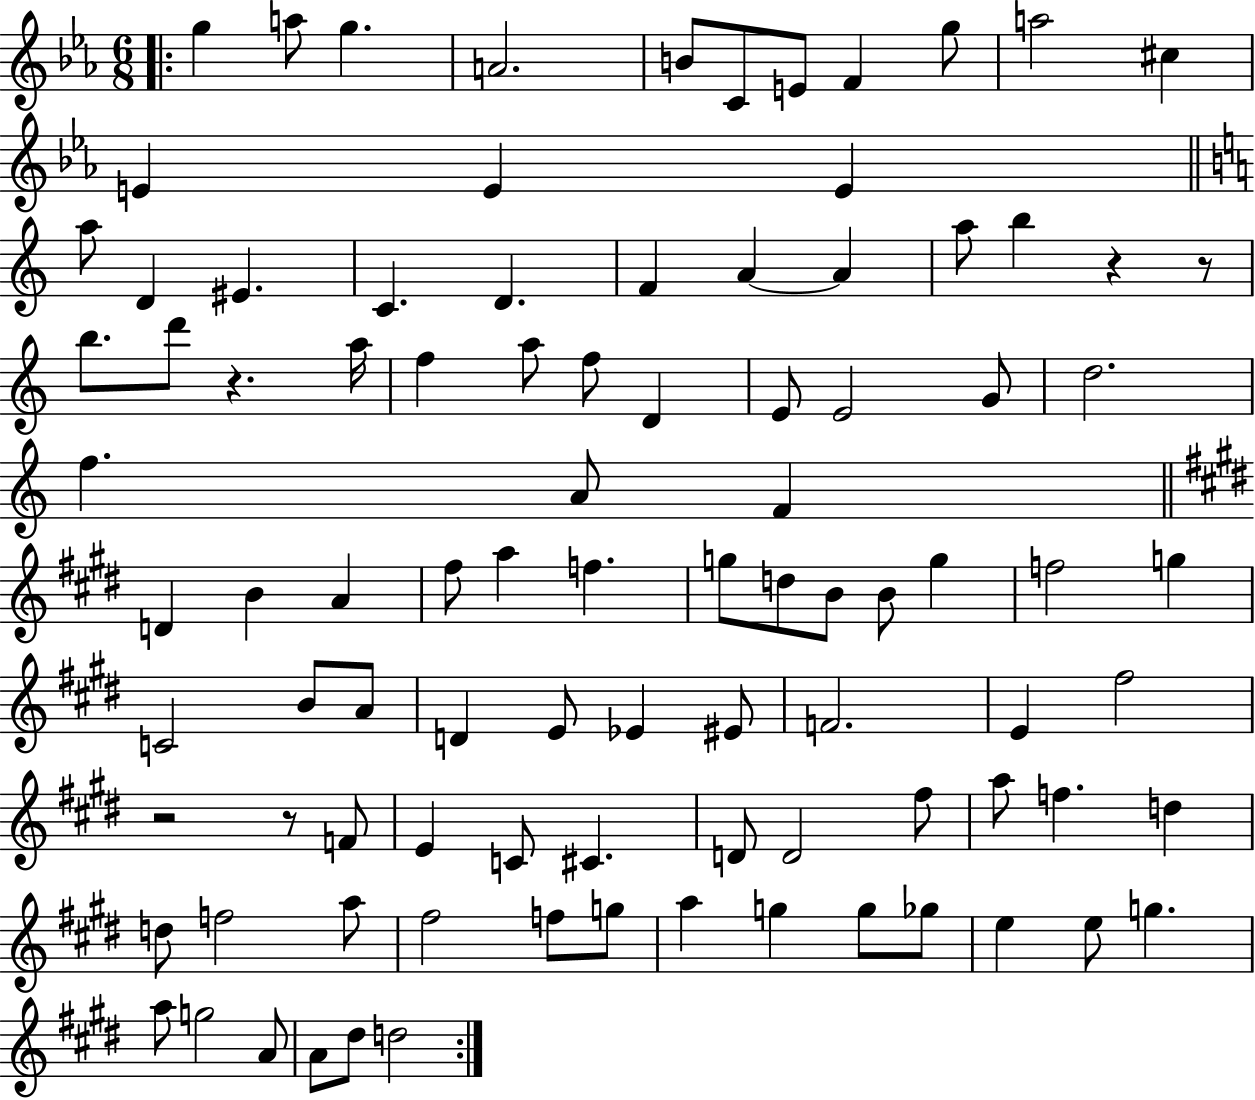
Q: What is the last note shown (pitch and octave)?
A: D5